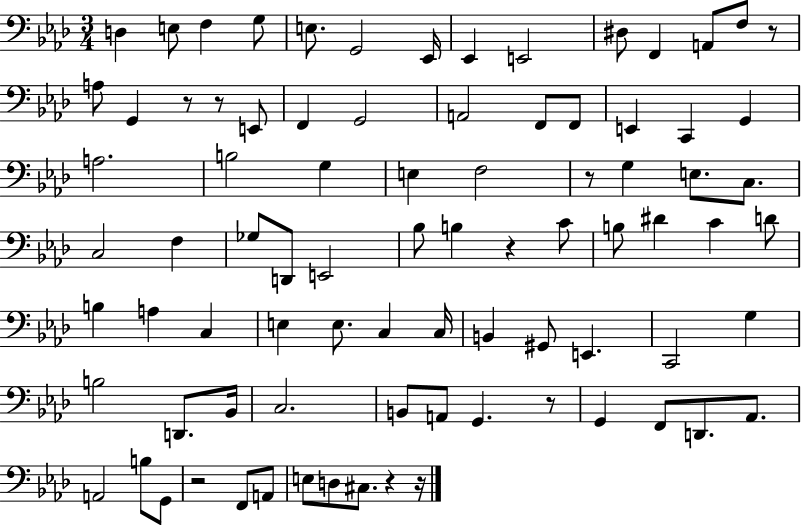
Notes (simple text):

D3/q E3/e F3/q G3/e E3/e. G2/h Eb2/s Eb2/q E2/h D#3/e F2/q A2/e F3/e R/e A3/e G2/q R/e R/e E2/e F2/q G2/h A2/h F2/e F2/e E2/q C2/q G2/q A3/h. B3/h G3/q E3/q F3/h R/e G3/q E3/e. C3/e. C3/h F3/q Gb3/e D2/e E2/h Bb3/e B3/q R/q C4/e B3/e D#4/q C4/q D4/e B3/q A3/q C3/q E3/q E3/e. C3/q C3/s B2/q G#2/e E2/q. C2/h G3/q B3/h D2/e. Bb2/s C3/h. B2/e A2/e G2/q. R/e G2/q F2/e D2/e. Ab2/e. A2/h B3/e G2/e R/h F2/e A2/e E3/e D3/e C#3/e. R/q R/s